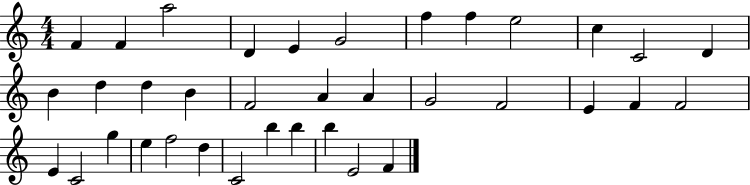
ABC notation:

X:1
T:
M:4/4
L:1/8
K:C
F2 F2 a4 | D2 E2 G4 | f2 f2 e4 | c2 C4 D2 |
B2 d2 d2 B2 | F4 A2 A2 | G4 F4 | E2 F2 F4 |
E2 C4 g2 | e2 f4 d2 | C4 b2 b2 | b2 E4 F2 |]